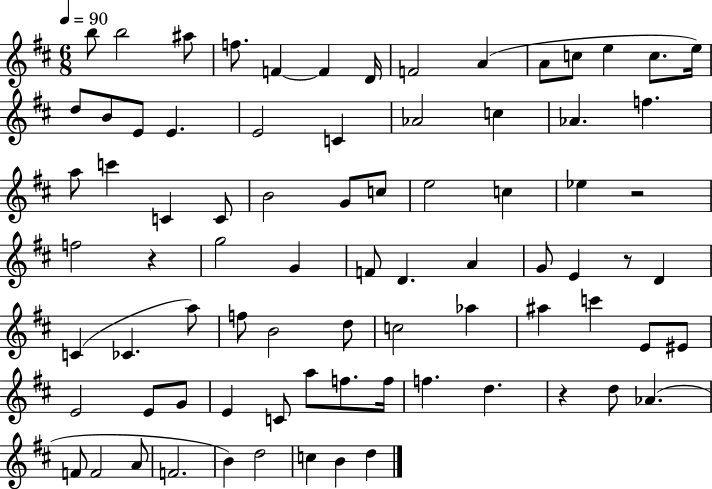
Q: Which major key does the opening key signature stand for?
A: D major